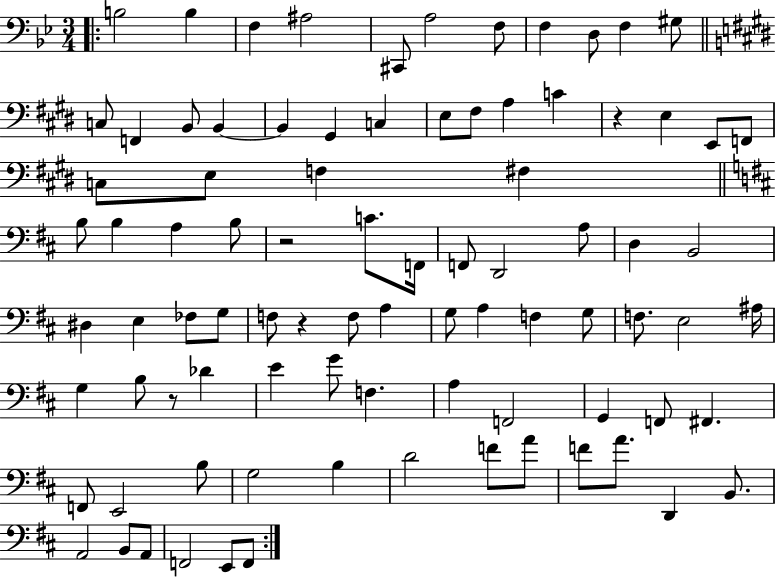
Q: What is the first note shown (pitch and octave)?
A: B3